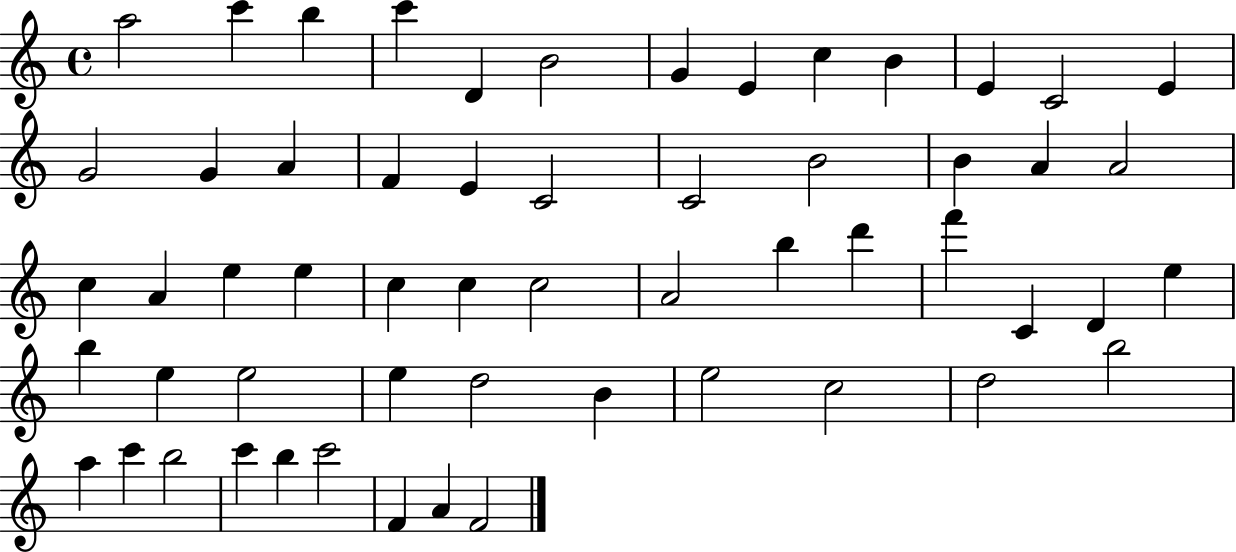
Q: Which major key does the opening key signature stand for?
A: C major